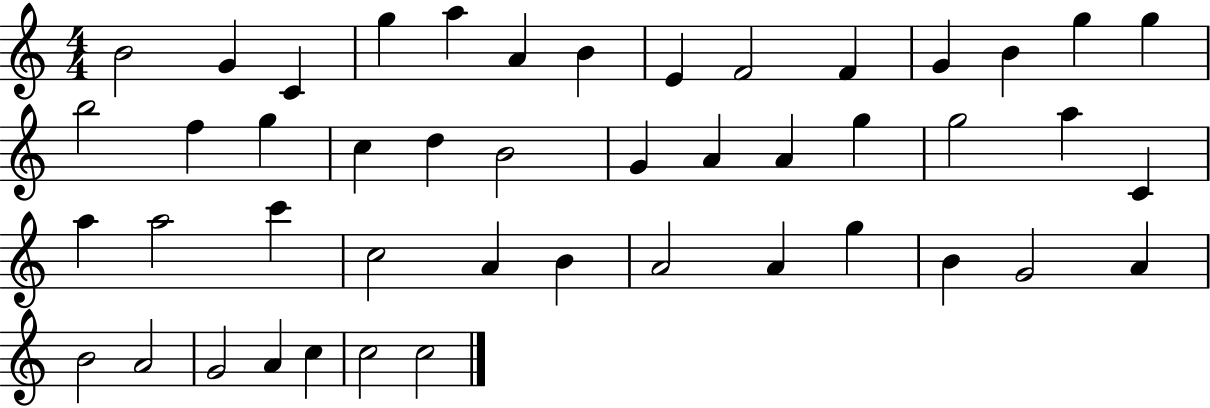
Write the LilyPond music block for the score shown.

{
  \clef treble
  \numericTimeSignature
  \time 4/4
  \key c \major
  b'2 g'4 c'4 | g''4 a''4 a'4 b'4 | e'4 f'2 f'4 | g'4 b'4 g''4 g''4 | \break b''2 f''4 g''4 | c''4 d''4 b'2 | g'4 a'4 a'4 g''4 | g''2 a''4 c'4 | \break a''4 a''2 c'''4 | c''2 a'4 b'4 | a'2 a'4 g''4 | b'4 g'2 a'4 | \break b'2 a'2 | g'2 a'4 c''4 | c''2 c''2 | \bar "|."
}